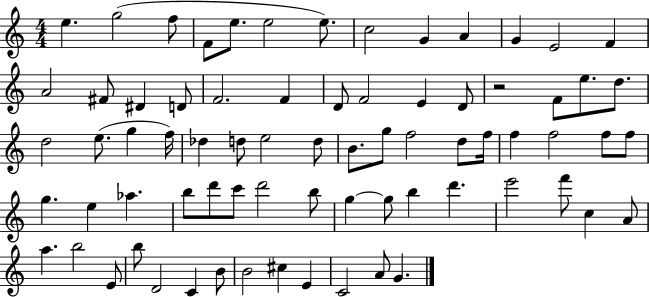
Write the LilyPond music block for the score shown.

{
  \clef treble
  \numericTimeSignature
  \time 4/4
  \key c \major
  e''4. g''2( f''8 | f'8 e''8. e''2 e''8.) | c''2 g'4 a'4 | g'4 e'2 f'4 | \break a'2 fis'8 dis'4 d'8 | f'2. f'4 | d'8 f'2 e'4 d'8 | r2 f'8 e''8. d''8. | \break d''2 e''8.( g''4 f''16) | des''4 d''8 e''2 d''8 | b'8. g''8 f''2 d''8 f''16 | f''4 f''2 f''8 f''8 | \break g''4. e''4 aes''4. | b''8 d'''8 c'''8 d'''2 b''8 | g''4~ g''8 b''4 d'''4. | e'''2 f'''8 c''4 a'8 | \break a''4. b''2 e'8 | b''8 d'2 c'4 b'8 | b'2 cis''4 e'4 | c'2 a'8 g'4. | \break \bar "|."
}